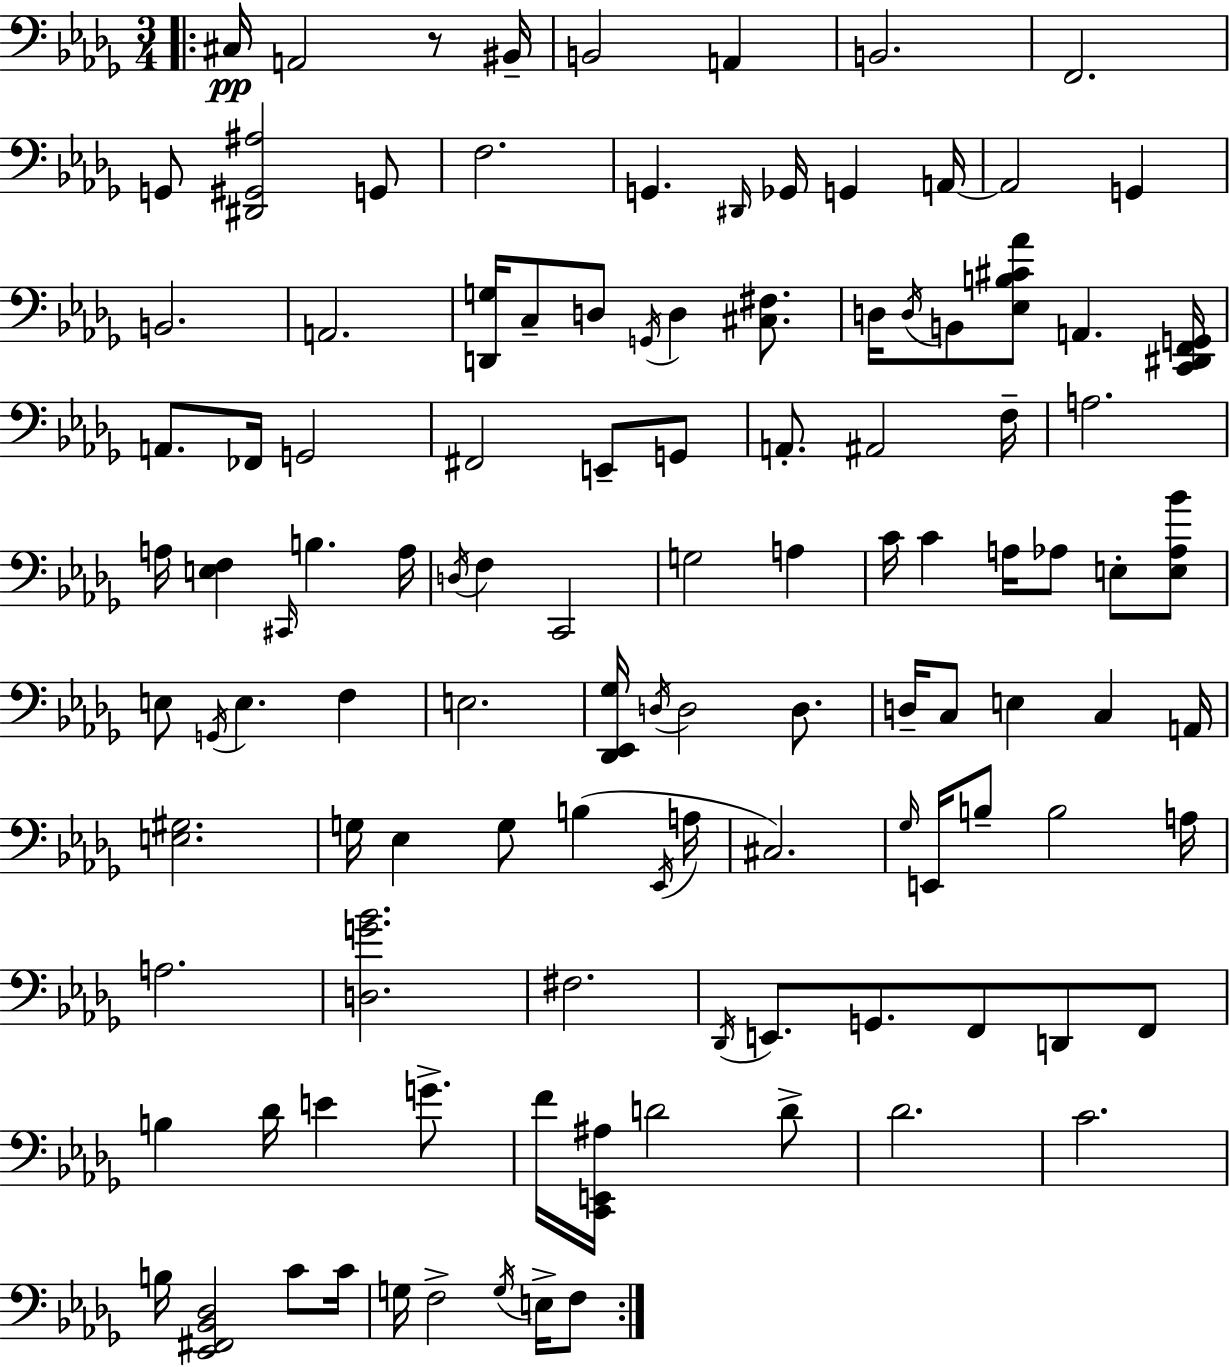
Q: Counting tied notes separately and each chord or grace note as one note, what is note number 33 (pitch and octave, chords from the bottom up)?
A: A2